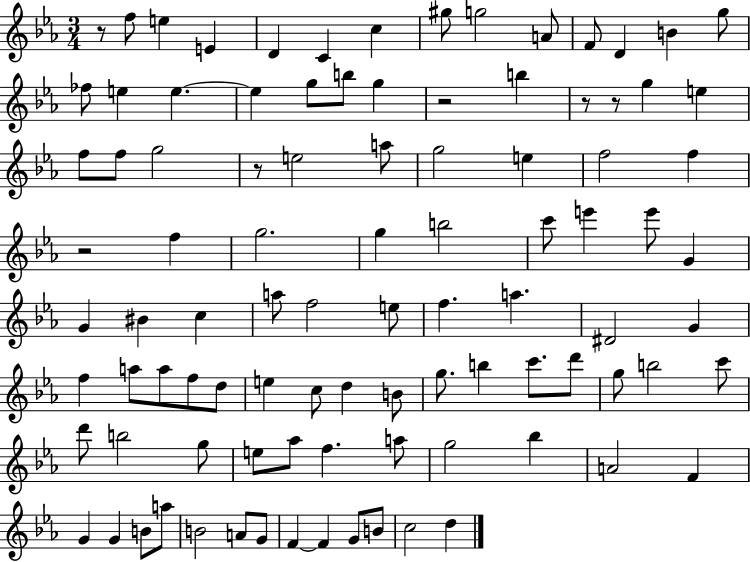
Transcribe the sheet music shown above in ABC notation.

X:1
T:
M:3/4
L:1/8
K:Eb
z f =e2 =E2 | D2 C2 c2 | ^g =g4 =A | F D2 =B2 g |
_f =e2 =e3- | =e2 g =b g2 | z4 =b2 | z z g2 =e2 |
f f g4 | z =e4 =a | g4 =e2 | f4 f2 |
z4 f2 | g6 | g2 =b4 | c' =e'2 =e' G2 |
G2 ^B2 c2 | =a f4 =e | f3 =a3 | ^D4 G2 |
f2 =a =a f d | =e2 c d2 =B | g3/2 =b2 c'3/2 d' | g =b4 c' |
d' =b4 g | =e a f3 =a | g4 b2 | =A4 F2 |
G2 G2 =B =a | =B4 =A G | F2- F2 G =B | c4 d2 |]